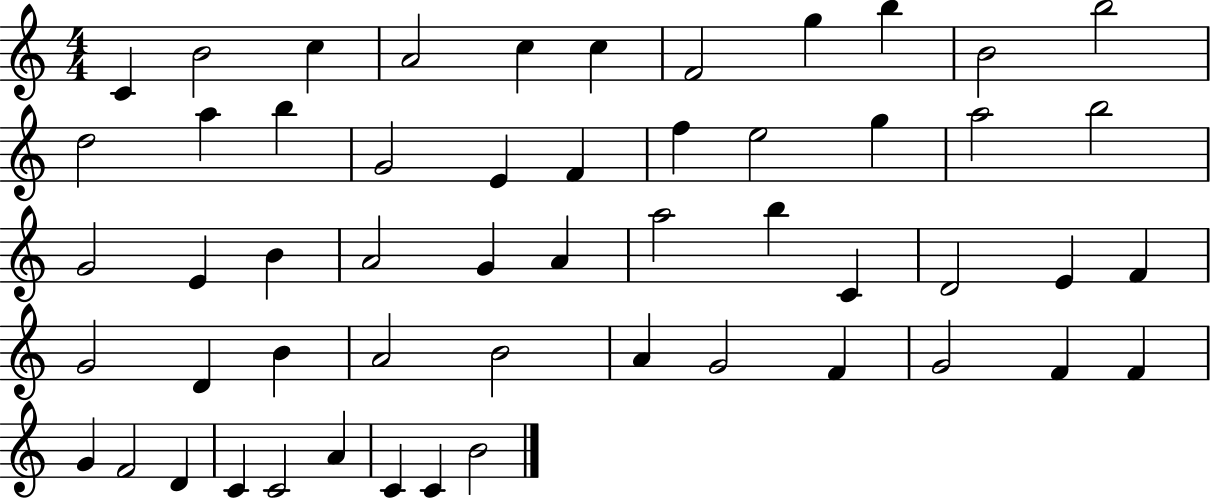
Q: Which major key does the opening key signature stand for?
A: C major